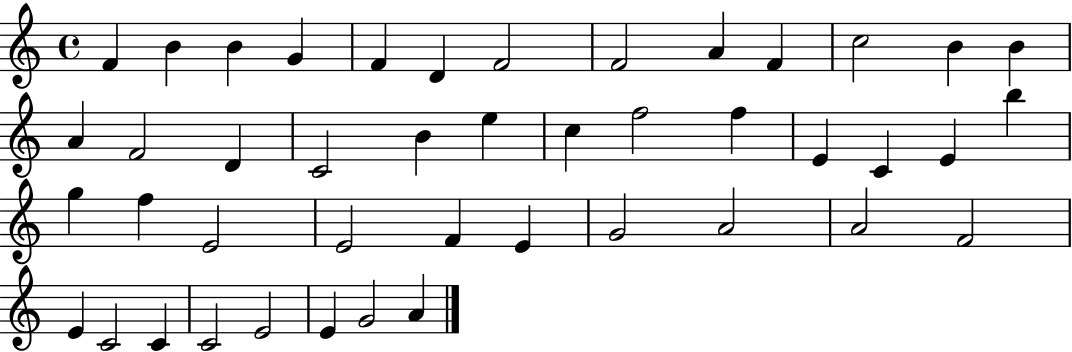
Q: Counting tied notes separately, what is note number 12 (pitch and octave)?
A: B4